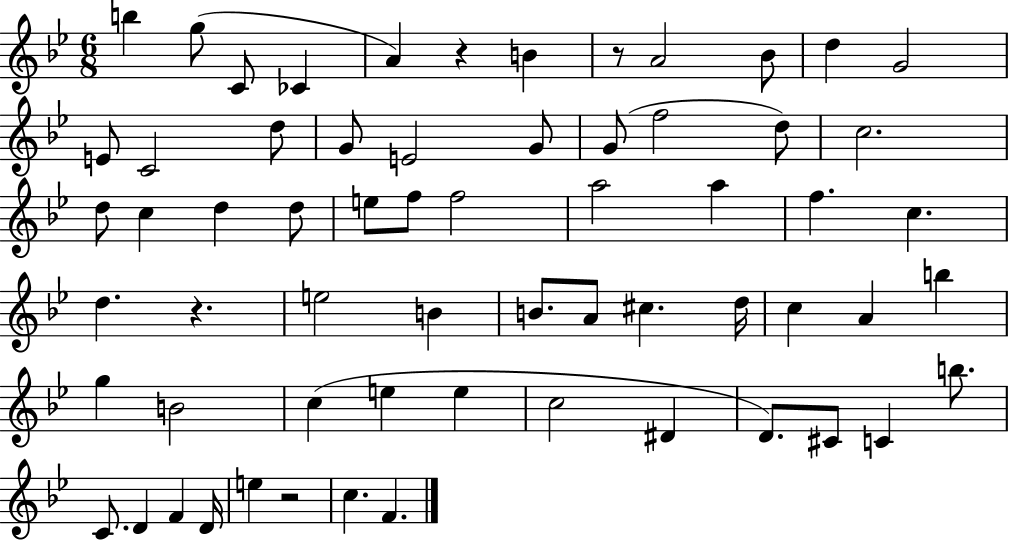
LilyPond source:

{
  \clef treble
  \numericTimeSignature
  \time 6/8
  \key bes \major
  b''4 g''8( c'8 ces'4 | a'4) r4 b'4 | r8 a'2 bes'8 | d''4 g'2 | \break e'8 c'2 d''8 | g'8 e'2 g'8 | g'8( f''2 d''8) | c''2. | \break d''8 c''4 d''4 d''8 | e''8 f''8 f''2 | a''2 a''4 | f''4. c''4. | \break d''4. r4. | e''2 b'4 | b'8. a'8 cis''4. d''16 | c''4 a'4 b''4 | \break g''4 b'2 | c''4( e''4 e''4 | c''2 dis'4 | d'8.) cis'8 c'4 b''8. | \break c'8. d'4 f'4 d'16 | e''4 r2 | c''4. f'4. | \bar "|."
}